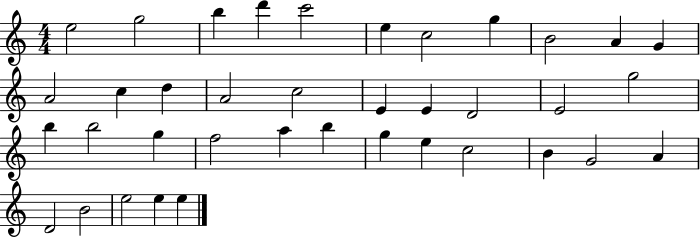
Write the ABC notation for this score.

X:1
T:
M:4/4
L:1/8
K:C
e4 g4 | b2 d'2 c'4 | e2 c4 g2 | B4 A2 G2 |
A4 c2 d2 | A4 c4 | E2 E2 D4 | E4 g4 |
b2 b4 g2 | f4 a2 b2 | g2 e2 c4 | B2 G4 A2 |
D4 B4 | e4 e2 e2 |]